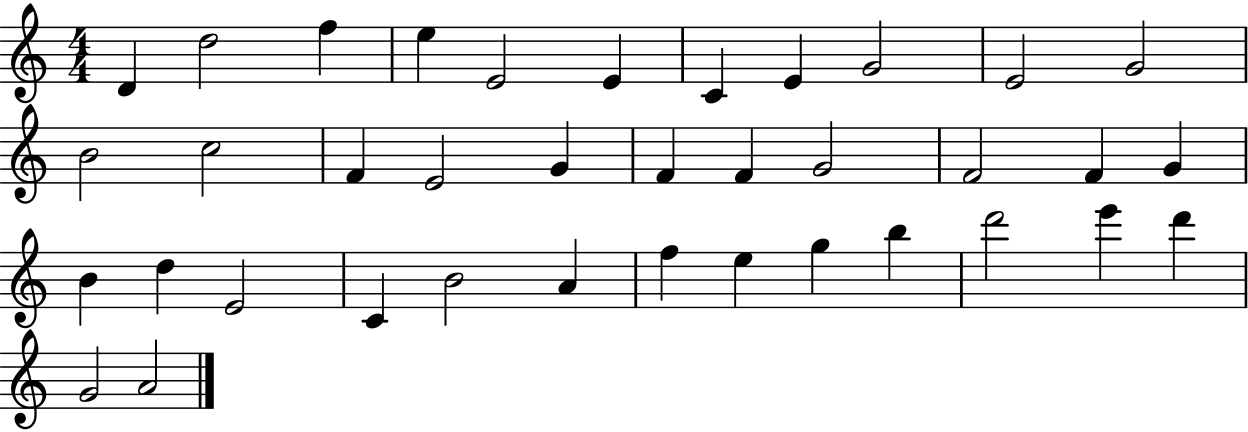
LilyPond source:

{
  \clef treble
  \numericTimeSignature
  \time 4/4
  \key c \major
  d'4 d''2 f''4 | e''4 e'2 e'4 | c'4 e'4 g'2 | e'2 g'2 | \break b'2 c''2 | f'4 e'2 g'4 | f'4 f'4 g'2 | f'2 f'4 g'4 | \break b'4 d''4 e'2 | c'4 b'2 a'4 | f''4 e''4 g''4 b''4 | d'''2 e'''4 d'''4 | \break g'2 a'2 | \bar "|."
}